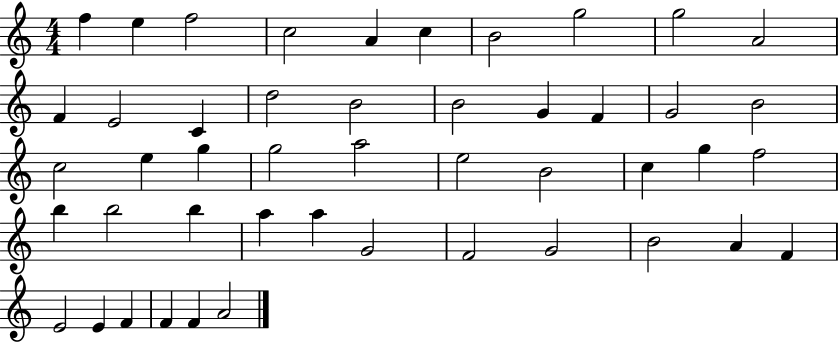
F5/q E5/q F5/h C5/h A4/q C5/q B4/h G5/h G5/h A4/h F4/q E4/h C4/q D5/h B4/h B4/h G4/q F4/q G4/h B4/h C5/h E5/q G5/q G5/h A5/h E5/h B4/h C5/q G5/q F5/h B5/q B5/h B5/q A5/q A5/q G4/h F4/h G4/h B4/h A4/q F4/q E4/h E4/q F4/q F4/q F4/q A4/h